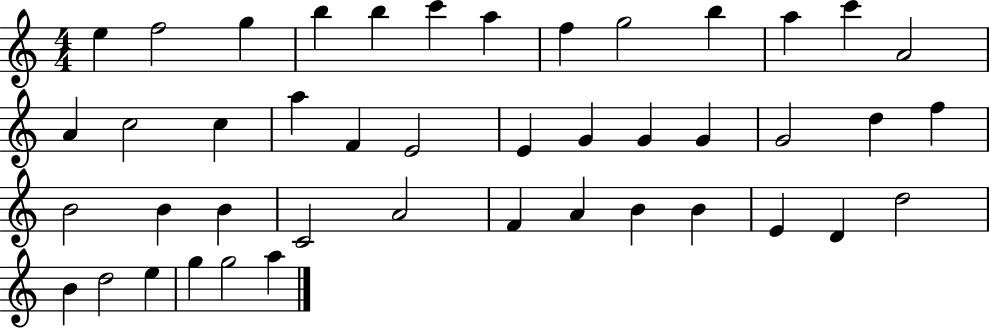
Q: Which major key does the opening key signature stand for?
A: C major